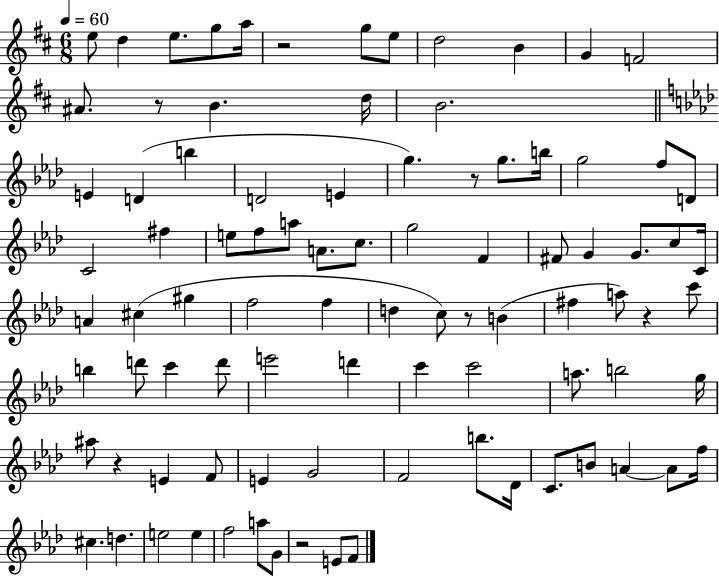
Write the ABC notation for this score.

X:1
T:
M:6/8
L:1/8
Q:1/4=60
K:D
e d2 e3/2 g a/2 | z4 g e | d4 B2 | G2 =F4 |
^A3/2 z B3 d/2 | B6 ||
K:Fm
=E2 (=D2 =b2 | =D4 =E2 | g3) z g3/2 =b/2 | g4 f =D |
C4 ^f2 | =e f =a =A3/2 c3/2 | g4 F2 | ^F G2 G3/2 c C/2 |
=A2 (^c2 ^g2 | f4 f2 | =d2 c) z (=B2 | ^f2 =a) z2 c' |
=b2 =d' c'2 =d' | =e'4 =d'2 | c'2 c'4 | =a3/2 =b4 g/2 |
^a z2 =E2 F | =E2 G4 | F4 =b3/2 D/2 | C3/2 =B =A2- =A f/2 |
^c3 =d3 | =e4 =e2 | f4 =a G | z4 =E F |]